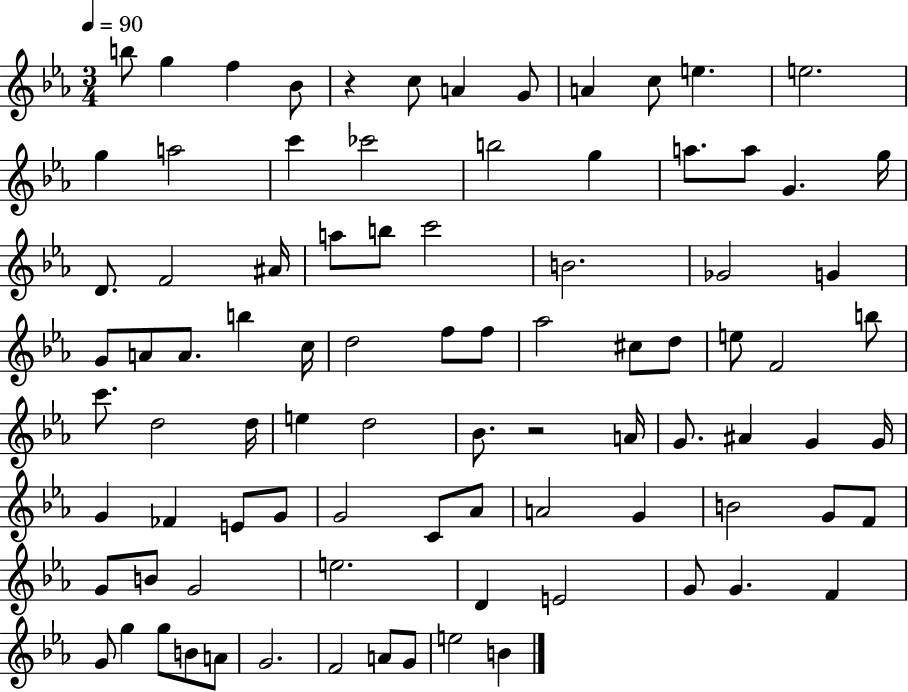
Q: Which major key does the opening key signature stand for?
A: Eb major